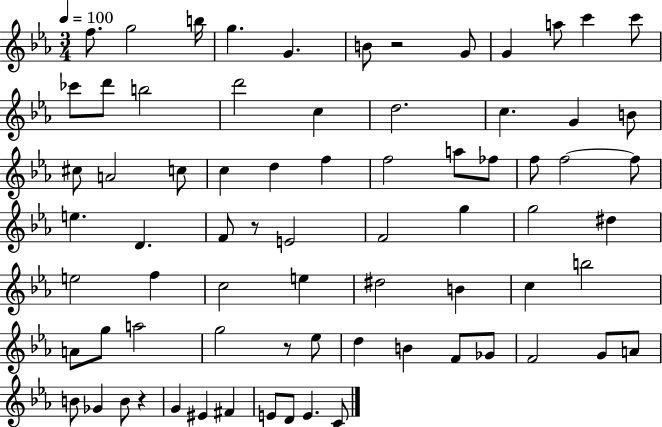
F5/e. G5/h B5/s G5/q. G4/q. B4/e R/h G4/e G4/q A5/e C6/q C6/e Cb6/e D6/e B5/h D6/h C5/q D5/h. C5/q. G4/q B4/e C#5/e A4/h C5/e C5/q D5/q F5/q F5/h A5/e Fb5/e F5/e F5/h F5/e E5/q. D4/q. F4/e R/e E4/h F4/h G5/q G5/h D#5/q E5/h F5/q C5/h E5/q D#5/h B4/q C5/q B5/h A4/e G5/e A5/h G5/h R/e Eb5/e D5/q B4/q F4/e Gb4/e F4/h G4/e A4/e B4/e Gb4/q B4/e R/q G4/q E#4/q F#4/q E4/e D4/e E4/q. C4/e